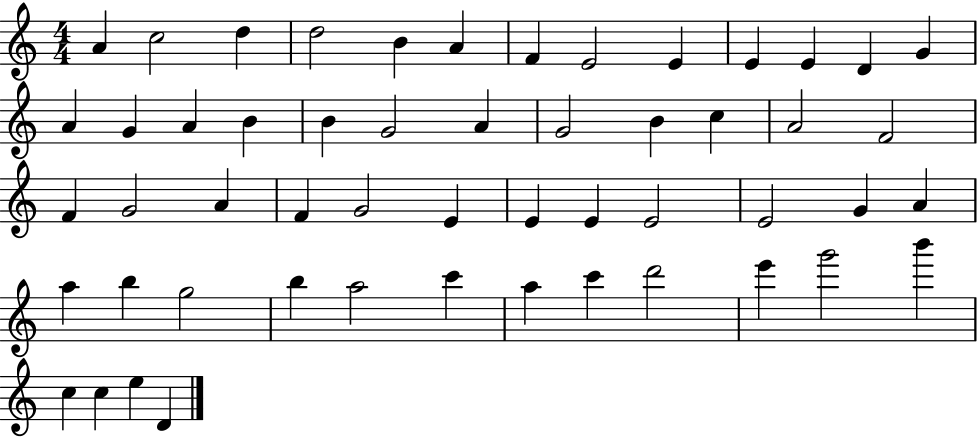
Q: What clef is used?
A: treble